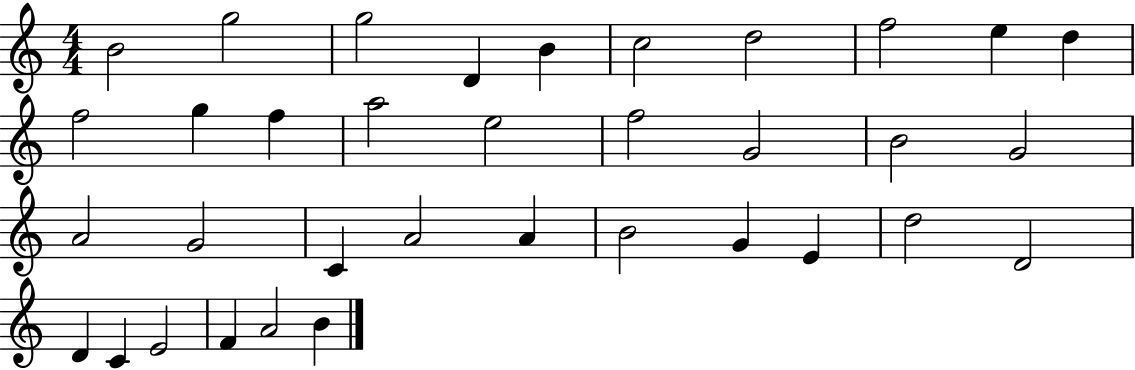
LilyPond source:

{
  \clef treble
  \numericTimeSignature
  \time 4/4
  \key c \major
  b'2 g''2 | g''2 d'4 b'4 | c''2 d''2 | f''2 e''4 d''4 | \break f''2 g''4 f''4 | a''2 e''2 | f''2 g'2 | b'2 g'2 | \break a'2 g'2 | c'4 a'2 a'4 | b'2 g'4 e'4 | d''2 d'2 | \break d'4 c'4 e'2 | f'4 a'2 b'4 | \bar "|."
}